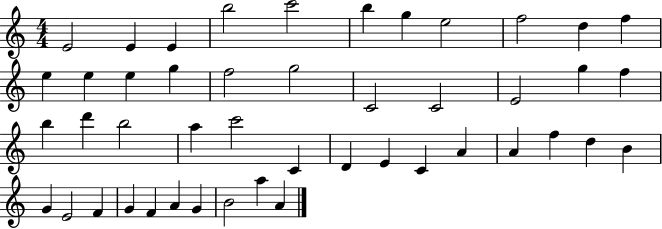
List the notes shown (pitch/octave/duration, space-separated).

E4/h E4/q E4/q B5/h C6/h B5/q G5/q E5/h F5/h D5/q F5/q E5/q E5/q E5/q G5/q F5/h G5/h C4/h C4/h E4/h G5/q F5/q B5/q D6/q B5/h A5/q C6/h C4/q D4/q E4/q C4/q A4/q A4/q F5/q D5/q B4/q G4/q E4/h F4/q G4/q F4/q A4/q G4/q B4/h A5/q A4/q